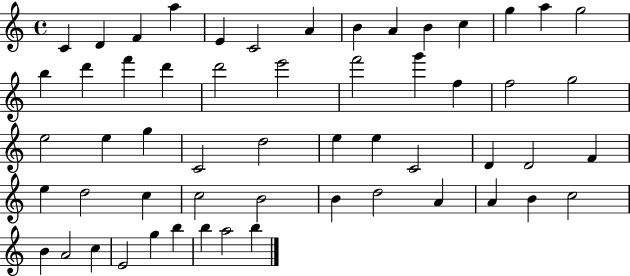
C4/q D4/q F4/q A5/q E4/q C4/h A4/q B4/q A4/q B4/q C5/q G5/q A5/q G5/h B5/q D6/q F6/q D6/q D6/h E6/h F6/h G6/q F5/q F5/h G5/h E5/h E5/q G5/q C4/h D5/h E5/q E5/q C4/h D4/q D4/h F4/q E5/q D5/h C5/q C5/h B4/h B4/q D5/h A4/q A4/q B4/q C5/h B4/q A4/h C5/q E4/h G5/q B5/q B5/q A5/h B5/q